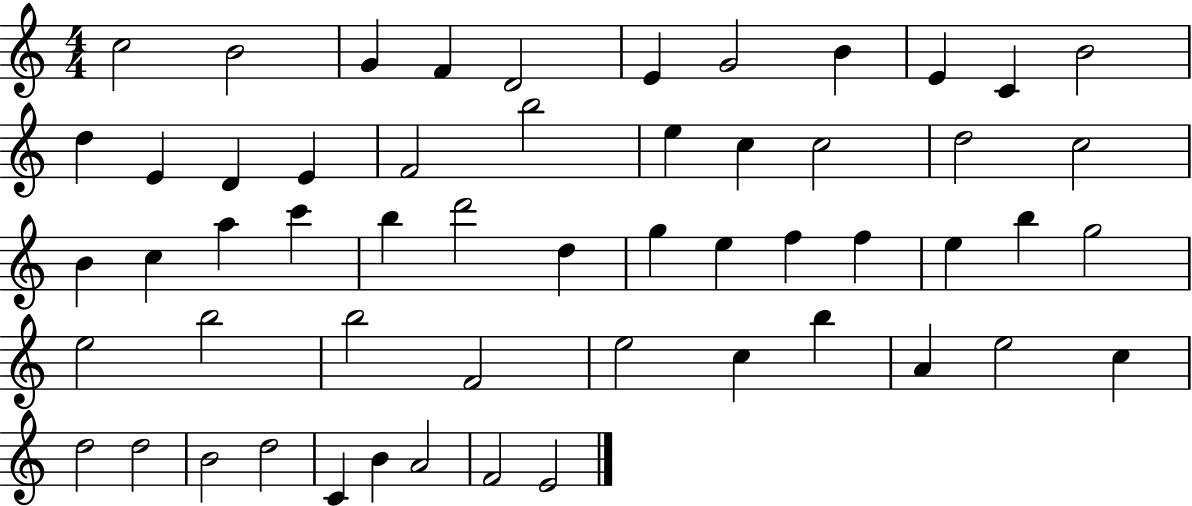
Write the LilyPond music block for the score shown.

{
  \clef treble
  \numericTimeSignature
  \time 4/4
  \key c \major
  c''2 b'2 | g'4 f'4 d'2 | e'4 g'2 b'4 | e'4 c'4 b'2 | \break d''4 e'4 d'4 e'4 | f'2 b''2 | e''4 c''4 c''2 | d''2 c''2 | \break b'4 c''4 a''4 c'''4 | b''4 d'''2 d''4 | g''4 e''4 f''4 f''4 | e''4 b''4 g''2 | \break e''2 b''2 | b''2 f'2 | e''2 c''4 b''4 | a'4 e''2 c''4 | \break d''2 d''2 | b'2 d''2 | c'4 b'4 a'2 | f'2 e'2 | \break \bar "|."
}